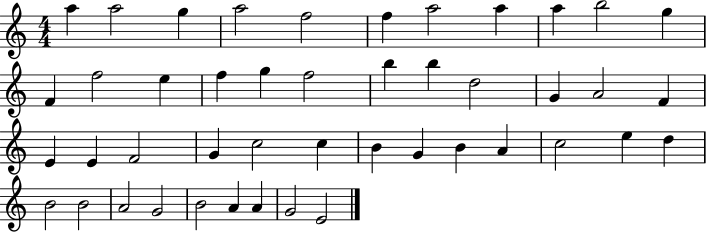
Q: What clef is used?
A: treble